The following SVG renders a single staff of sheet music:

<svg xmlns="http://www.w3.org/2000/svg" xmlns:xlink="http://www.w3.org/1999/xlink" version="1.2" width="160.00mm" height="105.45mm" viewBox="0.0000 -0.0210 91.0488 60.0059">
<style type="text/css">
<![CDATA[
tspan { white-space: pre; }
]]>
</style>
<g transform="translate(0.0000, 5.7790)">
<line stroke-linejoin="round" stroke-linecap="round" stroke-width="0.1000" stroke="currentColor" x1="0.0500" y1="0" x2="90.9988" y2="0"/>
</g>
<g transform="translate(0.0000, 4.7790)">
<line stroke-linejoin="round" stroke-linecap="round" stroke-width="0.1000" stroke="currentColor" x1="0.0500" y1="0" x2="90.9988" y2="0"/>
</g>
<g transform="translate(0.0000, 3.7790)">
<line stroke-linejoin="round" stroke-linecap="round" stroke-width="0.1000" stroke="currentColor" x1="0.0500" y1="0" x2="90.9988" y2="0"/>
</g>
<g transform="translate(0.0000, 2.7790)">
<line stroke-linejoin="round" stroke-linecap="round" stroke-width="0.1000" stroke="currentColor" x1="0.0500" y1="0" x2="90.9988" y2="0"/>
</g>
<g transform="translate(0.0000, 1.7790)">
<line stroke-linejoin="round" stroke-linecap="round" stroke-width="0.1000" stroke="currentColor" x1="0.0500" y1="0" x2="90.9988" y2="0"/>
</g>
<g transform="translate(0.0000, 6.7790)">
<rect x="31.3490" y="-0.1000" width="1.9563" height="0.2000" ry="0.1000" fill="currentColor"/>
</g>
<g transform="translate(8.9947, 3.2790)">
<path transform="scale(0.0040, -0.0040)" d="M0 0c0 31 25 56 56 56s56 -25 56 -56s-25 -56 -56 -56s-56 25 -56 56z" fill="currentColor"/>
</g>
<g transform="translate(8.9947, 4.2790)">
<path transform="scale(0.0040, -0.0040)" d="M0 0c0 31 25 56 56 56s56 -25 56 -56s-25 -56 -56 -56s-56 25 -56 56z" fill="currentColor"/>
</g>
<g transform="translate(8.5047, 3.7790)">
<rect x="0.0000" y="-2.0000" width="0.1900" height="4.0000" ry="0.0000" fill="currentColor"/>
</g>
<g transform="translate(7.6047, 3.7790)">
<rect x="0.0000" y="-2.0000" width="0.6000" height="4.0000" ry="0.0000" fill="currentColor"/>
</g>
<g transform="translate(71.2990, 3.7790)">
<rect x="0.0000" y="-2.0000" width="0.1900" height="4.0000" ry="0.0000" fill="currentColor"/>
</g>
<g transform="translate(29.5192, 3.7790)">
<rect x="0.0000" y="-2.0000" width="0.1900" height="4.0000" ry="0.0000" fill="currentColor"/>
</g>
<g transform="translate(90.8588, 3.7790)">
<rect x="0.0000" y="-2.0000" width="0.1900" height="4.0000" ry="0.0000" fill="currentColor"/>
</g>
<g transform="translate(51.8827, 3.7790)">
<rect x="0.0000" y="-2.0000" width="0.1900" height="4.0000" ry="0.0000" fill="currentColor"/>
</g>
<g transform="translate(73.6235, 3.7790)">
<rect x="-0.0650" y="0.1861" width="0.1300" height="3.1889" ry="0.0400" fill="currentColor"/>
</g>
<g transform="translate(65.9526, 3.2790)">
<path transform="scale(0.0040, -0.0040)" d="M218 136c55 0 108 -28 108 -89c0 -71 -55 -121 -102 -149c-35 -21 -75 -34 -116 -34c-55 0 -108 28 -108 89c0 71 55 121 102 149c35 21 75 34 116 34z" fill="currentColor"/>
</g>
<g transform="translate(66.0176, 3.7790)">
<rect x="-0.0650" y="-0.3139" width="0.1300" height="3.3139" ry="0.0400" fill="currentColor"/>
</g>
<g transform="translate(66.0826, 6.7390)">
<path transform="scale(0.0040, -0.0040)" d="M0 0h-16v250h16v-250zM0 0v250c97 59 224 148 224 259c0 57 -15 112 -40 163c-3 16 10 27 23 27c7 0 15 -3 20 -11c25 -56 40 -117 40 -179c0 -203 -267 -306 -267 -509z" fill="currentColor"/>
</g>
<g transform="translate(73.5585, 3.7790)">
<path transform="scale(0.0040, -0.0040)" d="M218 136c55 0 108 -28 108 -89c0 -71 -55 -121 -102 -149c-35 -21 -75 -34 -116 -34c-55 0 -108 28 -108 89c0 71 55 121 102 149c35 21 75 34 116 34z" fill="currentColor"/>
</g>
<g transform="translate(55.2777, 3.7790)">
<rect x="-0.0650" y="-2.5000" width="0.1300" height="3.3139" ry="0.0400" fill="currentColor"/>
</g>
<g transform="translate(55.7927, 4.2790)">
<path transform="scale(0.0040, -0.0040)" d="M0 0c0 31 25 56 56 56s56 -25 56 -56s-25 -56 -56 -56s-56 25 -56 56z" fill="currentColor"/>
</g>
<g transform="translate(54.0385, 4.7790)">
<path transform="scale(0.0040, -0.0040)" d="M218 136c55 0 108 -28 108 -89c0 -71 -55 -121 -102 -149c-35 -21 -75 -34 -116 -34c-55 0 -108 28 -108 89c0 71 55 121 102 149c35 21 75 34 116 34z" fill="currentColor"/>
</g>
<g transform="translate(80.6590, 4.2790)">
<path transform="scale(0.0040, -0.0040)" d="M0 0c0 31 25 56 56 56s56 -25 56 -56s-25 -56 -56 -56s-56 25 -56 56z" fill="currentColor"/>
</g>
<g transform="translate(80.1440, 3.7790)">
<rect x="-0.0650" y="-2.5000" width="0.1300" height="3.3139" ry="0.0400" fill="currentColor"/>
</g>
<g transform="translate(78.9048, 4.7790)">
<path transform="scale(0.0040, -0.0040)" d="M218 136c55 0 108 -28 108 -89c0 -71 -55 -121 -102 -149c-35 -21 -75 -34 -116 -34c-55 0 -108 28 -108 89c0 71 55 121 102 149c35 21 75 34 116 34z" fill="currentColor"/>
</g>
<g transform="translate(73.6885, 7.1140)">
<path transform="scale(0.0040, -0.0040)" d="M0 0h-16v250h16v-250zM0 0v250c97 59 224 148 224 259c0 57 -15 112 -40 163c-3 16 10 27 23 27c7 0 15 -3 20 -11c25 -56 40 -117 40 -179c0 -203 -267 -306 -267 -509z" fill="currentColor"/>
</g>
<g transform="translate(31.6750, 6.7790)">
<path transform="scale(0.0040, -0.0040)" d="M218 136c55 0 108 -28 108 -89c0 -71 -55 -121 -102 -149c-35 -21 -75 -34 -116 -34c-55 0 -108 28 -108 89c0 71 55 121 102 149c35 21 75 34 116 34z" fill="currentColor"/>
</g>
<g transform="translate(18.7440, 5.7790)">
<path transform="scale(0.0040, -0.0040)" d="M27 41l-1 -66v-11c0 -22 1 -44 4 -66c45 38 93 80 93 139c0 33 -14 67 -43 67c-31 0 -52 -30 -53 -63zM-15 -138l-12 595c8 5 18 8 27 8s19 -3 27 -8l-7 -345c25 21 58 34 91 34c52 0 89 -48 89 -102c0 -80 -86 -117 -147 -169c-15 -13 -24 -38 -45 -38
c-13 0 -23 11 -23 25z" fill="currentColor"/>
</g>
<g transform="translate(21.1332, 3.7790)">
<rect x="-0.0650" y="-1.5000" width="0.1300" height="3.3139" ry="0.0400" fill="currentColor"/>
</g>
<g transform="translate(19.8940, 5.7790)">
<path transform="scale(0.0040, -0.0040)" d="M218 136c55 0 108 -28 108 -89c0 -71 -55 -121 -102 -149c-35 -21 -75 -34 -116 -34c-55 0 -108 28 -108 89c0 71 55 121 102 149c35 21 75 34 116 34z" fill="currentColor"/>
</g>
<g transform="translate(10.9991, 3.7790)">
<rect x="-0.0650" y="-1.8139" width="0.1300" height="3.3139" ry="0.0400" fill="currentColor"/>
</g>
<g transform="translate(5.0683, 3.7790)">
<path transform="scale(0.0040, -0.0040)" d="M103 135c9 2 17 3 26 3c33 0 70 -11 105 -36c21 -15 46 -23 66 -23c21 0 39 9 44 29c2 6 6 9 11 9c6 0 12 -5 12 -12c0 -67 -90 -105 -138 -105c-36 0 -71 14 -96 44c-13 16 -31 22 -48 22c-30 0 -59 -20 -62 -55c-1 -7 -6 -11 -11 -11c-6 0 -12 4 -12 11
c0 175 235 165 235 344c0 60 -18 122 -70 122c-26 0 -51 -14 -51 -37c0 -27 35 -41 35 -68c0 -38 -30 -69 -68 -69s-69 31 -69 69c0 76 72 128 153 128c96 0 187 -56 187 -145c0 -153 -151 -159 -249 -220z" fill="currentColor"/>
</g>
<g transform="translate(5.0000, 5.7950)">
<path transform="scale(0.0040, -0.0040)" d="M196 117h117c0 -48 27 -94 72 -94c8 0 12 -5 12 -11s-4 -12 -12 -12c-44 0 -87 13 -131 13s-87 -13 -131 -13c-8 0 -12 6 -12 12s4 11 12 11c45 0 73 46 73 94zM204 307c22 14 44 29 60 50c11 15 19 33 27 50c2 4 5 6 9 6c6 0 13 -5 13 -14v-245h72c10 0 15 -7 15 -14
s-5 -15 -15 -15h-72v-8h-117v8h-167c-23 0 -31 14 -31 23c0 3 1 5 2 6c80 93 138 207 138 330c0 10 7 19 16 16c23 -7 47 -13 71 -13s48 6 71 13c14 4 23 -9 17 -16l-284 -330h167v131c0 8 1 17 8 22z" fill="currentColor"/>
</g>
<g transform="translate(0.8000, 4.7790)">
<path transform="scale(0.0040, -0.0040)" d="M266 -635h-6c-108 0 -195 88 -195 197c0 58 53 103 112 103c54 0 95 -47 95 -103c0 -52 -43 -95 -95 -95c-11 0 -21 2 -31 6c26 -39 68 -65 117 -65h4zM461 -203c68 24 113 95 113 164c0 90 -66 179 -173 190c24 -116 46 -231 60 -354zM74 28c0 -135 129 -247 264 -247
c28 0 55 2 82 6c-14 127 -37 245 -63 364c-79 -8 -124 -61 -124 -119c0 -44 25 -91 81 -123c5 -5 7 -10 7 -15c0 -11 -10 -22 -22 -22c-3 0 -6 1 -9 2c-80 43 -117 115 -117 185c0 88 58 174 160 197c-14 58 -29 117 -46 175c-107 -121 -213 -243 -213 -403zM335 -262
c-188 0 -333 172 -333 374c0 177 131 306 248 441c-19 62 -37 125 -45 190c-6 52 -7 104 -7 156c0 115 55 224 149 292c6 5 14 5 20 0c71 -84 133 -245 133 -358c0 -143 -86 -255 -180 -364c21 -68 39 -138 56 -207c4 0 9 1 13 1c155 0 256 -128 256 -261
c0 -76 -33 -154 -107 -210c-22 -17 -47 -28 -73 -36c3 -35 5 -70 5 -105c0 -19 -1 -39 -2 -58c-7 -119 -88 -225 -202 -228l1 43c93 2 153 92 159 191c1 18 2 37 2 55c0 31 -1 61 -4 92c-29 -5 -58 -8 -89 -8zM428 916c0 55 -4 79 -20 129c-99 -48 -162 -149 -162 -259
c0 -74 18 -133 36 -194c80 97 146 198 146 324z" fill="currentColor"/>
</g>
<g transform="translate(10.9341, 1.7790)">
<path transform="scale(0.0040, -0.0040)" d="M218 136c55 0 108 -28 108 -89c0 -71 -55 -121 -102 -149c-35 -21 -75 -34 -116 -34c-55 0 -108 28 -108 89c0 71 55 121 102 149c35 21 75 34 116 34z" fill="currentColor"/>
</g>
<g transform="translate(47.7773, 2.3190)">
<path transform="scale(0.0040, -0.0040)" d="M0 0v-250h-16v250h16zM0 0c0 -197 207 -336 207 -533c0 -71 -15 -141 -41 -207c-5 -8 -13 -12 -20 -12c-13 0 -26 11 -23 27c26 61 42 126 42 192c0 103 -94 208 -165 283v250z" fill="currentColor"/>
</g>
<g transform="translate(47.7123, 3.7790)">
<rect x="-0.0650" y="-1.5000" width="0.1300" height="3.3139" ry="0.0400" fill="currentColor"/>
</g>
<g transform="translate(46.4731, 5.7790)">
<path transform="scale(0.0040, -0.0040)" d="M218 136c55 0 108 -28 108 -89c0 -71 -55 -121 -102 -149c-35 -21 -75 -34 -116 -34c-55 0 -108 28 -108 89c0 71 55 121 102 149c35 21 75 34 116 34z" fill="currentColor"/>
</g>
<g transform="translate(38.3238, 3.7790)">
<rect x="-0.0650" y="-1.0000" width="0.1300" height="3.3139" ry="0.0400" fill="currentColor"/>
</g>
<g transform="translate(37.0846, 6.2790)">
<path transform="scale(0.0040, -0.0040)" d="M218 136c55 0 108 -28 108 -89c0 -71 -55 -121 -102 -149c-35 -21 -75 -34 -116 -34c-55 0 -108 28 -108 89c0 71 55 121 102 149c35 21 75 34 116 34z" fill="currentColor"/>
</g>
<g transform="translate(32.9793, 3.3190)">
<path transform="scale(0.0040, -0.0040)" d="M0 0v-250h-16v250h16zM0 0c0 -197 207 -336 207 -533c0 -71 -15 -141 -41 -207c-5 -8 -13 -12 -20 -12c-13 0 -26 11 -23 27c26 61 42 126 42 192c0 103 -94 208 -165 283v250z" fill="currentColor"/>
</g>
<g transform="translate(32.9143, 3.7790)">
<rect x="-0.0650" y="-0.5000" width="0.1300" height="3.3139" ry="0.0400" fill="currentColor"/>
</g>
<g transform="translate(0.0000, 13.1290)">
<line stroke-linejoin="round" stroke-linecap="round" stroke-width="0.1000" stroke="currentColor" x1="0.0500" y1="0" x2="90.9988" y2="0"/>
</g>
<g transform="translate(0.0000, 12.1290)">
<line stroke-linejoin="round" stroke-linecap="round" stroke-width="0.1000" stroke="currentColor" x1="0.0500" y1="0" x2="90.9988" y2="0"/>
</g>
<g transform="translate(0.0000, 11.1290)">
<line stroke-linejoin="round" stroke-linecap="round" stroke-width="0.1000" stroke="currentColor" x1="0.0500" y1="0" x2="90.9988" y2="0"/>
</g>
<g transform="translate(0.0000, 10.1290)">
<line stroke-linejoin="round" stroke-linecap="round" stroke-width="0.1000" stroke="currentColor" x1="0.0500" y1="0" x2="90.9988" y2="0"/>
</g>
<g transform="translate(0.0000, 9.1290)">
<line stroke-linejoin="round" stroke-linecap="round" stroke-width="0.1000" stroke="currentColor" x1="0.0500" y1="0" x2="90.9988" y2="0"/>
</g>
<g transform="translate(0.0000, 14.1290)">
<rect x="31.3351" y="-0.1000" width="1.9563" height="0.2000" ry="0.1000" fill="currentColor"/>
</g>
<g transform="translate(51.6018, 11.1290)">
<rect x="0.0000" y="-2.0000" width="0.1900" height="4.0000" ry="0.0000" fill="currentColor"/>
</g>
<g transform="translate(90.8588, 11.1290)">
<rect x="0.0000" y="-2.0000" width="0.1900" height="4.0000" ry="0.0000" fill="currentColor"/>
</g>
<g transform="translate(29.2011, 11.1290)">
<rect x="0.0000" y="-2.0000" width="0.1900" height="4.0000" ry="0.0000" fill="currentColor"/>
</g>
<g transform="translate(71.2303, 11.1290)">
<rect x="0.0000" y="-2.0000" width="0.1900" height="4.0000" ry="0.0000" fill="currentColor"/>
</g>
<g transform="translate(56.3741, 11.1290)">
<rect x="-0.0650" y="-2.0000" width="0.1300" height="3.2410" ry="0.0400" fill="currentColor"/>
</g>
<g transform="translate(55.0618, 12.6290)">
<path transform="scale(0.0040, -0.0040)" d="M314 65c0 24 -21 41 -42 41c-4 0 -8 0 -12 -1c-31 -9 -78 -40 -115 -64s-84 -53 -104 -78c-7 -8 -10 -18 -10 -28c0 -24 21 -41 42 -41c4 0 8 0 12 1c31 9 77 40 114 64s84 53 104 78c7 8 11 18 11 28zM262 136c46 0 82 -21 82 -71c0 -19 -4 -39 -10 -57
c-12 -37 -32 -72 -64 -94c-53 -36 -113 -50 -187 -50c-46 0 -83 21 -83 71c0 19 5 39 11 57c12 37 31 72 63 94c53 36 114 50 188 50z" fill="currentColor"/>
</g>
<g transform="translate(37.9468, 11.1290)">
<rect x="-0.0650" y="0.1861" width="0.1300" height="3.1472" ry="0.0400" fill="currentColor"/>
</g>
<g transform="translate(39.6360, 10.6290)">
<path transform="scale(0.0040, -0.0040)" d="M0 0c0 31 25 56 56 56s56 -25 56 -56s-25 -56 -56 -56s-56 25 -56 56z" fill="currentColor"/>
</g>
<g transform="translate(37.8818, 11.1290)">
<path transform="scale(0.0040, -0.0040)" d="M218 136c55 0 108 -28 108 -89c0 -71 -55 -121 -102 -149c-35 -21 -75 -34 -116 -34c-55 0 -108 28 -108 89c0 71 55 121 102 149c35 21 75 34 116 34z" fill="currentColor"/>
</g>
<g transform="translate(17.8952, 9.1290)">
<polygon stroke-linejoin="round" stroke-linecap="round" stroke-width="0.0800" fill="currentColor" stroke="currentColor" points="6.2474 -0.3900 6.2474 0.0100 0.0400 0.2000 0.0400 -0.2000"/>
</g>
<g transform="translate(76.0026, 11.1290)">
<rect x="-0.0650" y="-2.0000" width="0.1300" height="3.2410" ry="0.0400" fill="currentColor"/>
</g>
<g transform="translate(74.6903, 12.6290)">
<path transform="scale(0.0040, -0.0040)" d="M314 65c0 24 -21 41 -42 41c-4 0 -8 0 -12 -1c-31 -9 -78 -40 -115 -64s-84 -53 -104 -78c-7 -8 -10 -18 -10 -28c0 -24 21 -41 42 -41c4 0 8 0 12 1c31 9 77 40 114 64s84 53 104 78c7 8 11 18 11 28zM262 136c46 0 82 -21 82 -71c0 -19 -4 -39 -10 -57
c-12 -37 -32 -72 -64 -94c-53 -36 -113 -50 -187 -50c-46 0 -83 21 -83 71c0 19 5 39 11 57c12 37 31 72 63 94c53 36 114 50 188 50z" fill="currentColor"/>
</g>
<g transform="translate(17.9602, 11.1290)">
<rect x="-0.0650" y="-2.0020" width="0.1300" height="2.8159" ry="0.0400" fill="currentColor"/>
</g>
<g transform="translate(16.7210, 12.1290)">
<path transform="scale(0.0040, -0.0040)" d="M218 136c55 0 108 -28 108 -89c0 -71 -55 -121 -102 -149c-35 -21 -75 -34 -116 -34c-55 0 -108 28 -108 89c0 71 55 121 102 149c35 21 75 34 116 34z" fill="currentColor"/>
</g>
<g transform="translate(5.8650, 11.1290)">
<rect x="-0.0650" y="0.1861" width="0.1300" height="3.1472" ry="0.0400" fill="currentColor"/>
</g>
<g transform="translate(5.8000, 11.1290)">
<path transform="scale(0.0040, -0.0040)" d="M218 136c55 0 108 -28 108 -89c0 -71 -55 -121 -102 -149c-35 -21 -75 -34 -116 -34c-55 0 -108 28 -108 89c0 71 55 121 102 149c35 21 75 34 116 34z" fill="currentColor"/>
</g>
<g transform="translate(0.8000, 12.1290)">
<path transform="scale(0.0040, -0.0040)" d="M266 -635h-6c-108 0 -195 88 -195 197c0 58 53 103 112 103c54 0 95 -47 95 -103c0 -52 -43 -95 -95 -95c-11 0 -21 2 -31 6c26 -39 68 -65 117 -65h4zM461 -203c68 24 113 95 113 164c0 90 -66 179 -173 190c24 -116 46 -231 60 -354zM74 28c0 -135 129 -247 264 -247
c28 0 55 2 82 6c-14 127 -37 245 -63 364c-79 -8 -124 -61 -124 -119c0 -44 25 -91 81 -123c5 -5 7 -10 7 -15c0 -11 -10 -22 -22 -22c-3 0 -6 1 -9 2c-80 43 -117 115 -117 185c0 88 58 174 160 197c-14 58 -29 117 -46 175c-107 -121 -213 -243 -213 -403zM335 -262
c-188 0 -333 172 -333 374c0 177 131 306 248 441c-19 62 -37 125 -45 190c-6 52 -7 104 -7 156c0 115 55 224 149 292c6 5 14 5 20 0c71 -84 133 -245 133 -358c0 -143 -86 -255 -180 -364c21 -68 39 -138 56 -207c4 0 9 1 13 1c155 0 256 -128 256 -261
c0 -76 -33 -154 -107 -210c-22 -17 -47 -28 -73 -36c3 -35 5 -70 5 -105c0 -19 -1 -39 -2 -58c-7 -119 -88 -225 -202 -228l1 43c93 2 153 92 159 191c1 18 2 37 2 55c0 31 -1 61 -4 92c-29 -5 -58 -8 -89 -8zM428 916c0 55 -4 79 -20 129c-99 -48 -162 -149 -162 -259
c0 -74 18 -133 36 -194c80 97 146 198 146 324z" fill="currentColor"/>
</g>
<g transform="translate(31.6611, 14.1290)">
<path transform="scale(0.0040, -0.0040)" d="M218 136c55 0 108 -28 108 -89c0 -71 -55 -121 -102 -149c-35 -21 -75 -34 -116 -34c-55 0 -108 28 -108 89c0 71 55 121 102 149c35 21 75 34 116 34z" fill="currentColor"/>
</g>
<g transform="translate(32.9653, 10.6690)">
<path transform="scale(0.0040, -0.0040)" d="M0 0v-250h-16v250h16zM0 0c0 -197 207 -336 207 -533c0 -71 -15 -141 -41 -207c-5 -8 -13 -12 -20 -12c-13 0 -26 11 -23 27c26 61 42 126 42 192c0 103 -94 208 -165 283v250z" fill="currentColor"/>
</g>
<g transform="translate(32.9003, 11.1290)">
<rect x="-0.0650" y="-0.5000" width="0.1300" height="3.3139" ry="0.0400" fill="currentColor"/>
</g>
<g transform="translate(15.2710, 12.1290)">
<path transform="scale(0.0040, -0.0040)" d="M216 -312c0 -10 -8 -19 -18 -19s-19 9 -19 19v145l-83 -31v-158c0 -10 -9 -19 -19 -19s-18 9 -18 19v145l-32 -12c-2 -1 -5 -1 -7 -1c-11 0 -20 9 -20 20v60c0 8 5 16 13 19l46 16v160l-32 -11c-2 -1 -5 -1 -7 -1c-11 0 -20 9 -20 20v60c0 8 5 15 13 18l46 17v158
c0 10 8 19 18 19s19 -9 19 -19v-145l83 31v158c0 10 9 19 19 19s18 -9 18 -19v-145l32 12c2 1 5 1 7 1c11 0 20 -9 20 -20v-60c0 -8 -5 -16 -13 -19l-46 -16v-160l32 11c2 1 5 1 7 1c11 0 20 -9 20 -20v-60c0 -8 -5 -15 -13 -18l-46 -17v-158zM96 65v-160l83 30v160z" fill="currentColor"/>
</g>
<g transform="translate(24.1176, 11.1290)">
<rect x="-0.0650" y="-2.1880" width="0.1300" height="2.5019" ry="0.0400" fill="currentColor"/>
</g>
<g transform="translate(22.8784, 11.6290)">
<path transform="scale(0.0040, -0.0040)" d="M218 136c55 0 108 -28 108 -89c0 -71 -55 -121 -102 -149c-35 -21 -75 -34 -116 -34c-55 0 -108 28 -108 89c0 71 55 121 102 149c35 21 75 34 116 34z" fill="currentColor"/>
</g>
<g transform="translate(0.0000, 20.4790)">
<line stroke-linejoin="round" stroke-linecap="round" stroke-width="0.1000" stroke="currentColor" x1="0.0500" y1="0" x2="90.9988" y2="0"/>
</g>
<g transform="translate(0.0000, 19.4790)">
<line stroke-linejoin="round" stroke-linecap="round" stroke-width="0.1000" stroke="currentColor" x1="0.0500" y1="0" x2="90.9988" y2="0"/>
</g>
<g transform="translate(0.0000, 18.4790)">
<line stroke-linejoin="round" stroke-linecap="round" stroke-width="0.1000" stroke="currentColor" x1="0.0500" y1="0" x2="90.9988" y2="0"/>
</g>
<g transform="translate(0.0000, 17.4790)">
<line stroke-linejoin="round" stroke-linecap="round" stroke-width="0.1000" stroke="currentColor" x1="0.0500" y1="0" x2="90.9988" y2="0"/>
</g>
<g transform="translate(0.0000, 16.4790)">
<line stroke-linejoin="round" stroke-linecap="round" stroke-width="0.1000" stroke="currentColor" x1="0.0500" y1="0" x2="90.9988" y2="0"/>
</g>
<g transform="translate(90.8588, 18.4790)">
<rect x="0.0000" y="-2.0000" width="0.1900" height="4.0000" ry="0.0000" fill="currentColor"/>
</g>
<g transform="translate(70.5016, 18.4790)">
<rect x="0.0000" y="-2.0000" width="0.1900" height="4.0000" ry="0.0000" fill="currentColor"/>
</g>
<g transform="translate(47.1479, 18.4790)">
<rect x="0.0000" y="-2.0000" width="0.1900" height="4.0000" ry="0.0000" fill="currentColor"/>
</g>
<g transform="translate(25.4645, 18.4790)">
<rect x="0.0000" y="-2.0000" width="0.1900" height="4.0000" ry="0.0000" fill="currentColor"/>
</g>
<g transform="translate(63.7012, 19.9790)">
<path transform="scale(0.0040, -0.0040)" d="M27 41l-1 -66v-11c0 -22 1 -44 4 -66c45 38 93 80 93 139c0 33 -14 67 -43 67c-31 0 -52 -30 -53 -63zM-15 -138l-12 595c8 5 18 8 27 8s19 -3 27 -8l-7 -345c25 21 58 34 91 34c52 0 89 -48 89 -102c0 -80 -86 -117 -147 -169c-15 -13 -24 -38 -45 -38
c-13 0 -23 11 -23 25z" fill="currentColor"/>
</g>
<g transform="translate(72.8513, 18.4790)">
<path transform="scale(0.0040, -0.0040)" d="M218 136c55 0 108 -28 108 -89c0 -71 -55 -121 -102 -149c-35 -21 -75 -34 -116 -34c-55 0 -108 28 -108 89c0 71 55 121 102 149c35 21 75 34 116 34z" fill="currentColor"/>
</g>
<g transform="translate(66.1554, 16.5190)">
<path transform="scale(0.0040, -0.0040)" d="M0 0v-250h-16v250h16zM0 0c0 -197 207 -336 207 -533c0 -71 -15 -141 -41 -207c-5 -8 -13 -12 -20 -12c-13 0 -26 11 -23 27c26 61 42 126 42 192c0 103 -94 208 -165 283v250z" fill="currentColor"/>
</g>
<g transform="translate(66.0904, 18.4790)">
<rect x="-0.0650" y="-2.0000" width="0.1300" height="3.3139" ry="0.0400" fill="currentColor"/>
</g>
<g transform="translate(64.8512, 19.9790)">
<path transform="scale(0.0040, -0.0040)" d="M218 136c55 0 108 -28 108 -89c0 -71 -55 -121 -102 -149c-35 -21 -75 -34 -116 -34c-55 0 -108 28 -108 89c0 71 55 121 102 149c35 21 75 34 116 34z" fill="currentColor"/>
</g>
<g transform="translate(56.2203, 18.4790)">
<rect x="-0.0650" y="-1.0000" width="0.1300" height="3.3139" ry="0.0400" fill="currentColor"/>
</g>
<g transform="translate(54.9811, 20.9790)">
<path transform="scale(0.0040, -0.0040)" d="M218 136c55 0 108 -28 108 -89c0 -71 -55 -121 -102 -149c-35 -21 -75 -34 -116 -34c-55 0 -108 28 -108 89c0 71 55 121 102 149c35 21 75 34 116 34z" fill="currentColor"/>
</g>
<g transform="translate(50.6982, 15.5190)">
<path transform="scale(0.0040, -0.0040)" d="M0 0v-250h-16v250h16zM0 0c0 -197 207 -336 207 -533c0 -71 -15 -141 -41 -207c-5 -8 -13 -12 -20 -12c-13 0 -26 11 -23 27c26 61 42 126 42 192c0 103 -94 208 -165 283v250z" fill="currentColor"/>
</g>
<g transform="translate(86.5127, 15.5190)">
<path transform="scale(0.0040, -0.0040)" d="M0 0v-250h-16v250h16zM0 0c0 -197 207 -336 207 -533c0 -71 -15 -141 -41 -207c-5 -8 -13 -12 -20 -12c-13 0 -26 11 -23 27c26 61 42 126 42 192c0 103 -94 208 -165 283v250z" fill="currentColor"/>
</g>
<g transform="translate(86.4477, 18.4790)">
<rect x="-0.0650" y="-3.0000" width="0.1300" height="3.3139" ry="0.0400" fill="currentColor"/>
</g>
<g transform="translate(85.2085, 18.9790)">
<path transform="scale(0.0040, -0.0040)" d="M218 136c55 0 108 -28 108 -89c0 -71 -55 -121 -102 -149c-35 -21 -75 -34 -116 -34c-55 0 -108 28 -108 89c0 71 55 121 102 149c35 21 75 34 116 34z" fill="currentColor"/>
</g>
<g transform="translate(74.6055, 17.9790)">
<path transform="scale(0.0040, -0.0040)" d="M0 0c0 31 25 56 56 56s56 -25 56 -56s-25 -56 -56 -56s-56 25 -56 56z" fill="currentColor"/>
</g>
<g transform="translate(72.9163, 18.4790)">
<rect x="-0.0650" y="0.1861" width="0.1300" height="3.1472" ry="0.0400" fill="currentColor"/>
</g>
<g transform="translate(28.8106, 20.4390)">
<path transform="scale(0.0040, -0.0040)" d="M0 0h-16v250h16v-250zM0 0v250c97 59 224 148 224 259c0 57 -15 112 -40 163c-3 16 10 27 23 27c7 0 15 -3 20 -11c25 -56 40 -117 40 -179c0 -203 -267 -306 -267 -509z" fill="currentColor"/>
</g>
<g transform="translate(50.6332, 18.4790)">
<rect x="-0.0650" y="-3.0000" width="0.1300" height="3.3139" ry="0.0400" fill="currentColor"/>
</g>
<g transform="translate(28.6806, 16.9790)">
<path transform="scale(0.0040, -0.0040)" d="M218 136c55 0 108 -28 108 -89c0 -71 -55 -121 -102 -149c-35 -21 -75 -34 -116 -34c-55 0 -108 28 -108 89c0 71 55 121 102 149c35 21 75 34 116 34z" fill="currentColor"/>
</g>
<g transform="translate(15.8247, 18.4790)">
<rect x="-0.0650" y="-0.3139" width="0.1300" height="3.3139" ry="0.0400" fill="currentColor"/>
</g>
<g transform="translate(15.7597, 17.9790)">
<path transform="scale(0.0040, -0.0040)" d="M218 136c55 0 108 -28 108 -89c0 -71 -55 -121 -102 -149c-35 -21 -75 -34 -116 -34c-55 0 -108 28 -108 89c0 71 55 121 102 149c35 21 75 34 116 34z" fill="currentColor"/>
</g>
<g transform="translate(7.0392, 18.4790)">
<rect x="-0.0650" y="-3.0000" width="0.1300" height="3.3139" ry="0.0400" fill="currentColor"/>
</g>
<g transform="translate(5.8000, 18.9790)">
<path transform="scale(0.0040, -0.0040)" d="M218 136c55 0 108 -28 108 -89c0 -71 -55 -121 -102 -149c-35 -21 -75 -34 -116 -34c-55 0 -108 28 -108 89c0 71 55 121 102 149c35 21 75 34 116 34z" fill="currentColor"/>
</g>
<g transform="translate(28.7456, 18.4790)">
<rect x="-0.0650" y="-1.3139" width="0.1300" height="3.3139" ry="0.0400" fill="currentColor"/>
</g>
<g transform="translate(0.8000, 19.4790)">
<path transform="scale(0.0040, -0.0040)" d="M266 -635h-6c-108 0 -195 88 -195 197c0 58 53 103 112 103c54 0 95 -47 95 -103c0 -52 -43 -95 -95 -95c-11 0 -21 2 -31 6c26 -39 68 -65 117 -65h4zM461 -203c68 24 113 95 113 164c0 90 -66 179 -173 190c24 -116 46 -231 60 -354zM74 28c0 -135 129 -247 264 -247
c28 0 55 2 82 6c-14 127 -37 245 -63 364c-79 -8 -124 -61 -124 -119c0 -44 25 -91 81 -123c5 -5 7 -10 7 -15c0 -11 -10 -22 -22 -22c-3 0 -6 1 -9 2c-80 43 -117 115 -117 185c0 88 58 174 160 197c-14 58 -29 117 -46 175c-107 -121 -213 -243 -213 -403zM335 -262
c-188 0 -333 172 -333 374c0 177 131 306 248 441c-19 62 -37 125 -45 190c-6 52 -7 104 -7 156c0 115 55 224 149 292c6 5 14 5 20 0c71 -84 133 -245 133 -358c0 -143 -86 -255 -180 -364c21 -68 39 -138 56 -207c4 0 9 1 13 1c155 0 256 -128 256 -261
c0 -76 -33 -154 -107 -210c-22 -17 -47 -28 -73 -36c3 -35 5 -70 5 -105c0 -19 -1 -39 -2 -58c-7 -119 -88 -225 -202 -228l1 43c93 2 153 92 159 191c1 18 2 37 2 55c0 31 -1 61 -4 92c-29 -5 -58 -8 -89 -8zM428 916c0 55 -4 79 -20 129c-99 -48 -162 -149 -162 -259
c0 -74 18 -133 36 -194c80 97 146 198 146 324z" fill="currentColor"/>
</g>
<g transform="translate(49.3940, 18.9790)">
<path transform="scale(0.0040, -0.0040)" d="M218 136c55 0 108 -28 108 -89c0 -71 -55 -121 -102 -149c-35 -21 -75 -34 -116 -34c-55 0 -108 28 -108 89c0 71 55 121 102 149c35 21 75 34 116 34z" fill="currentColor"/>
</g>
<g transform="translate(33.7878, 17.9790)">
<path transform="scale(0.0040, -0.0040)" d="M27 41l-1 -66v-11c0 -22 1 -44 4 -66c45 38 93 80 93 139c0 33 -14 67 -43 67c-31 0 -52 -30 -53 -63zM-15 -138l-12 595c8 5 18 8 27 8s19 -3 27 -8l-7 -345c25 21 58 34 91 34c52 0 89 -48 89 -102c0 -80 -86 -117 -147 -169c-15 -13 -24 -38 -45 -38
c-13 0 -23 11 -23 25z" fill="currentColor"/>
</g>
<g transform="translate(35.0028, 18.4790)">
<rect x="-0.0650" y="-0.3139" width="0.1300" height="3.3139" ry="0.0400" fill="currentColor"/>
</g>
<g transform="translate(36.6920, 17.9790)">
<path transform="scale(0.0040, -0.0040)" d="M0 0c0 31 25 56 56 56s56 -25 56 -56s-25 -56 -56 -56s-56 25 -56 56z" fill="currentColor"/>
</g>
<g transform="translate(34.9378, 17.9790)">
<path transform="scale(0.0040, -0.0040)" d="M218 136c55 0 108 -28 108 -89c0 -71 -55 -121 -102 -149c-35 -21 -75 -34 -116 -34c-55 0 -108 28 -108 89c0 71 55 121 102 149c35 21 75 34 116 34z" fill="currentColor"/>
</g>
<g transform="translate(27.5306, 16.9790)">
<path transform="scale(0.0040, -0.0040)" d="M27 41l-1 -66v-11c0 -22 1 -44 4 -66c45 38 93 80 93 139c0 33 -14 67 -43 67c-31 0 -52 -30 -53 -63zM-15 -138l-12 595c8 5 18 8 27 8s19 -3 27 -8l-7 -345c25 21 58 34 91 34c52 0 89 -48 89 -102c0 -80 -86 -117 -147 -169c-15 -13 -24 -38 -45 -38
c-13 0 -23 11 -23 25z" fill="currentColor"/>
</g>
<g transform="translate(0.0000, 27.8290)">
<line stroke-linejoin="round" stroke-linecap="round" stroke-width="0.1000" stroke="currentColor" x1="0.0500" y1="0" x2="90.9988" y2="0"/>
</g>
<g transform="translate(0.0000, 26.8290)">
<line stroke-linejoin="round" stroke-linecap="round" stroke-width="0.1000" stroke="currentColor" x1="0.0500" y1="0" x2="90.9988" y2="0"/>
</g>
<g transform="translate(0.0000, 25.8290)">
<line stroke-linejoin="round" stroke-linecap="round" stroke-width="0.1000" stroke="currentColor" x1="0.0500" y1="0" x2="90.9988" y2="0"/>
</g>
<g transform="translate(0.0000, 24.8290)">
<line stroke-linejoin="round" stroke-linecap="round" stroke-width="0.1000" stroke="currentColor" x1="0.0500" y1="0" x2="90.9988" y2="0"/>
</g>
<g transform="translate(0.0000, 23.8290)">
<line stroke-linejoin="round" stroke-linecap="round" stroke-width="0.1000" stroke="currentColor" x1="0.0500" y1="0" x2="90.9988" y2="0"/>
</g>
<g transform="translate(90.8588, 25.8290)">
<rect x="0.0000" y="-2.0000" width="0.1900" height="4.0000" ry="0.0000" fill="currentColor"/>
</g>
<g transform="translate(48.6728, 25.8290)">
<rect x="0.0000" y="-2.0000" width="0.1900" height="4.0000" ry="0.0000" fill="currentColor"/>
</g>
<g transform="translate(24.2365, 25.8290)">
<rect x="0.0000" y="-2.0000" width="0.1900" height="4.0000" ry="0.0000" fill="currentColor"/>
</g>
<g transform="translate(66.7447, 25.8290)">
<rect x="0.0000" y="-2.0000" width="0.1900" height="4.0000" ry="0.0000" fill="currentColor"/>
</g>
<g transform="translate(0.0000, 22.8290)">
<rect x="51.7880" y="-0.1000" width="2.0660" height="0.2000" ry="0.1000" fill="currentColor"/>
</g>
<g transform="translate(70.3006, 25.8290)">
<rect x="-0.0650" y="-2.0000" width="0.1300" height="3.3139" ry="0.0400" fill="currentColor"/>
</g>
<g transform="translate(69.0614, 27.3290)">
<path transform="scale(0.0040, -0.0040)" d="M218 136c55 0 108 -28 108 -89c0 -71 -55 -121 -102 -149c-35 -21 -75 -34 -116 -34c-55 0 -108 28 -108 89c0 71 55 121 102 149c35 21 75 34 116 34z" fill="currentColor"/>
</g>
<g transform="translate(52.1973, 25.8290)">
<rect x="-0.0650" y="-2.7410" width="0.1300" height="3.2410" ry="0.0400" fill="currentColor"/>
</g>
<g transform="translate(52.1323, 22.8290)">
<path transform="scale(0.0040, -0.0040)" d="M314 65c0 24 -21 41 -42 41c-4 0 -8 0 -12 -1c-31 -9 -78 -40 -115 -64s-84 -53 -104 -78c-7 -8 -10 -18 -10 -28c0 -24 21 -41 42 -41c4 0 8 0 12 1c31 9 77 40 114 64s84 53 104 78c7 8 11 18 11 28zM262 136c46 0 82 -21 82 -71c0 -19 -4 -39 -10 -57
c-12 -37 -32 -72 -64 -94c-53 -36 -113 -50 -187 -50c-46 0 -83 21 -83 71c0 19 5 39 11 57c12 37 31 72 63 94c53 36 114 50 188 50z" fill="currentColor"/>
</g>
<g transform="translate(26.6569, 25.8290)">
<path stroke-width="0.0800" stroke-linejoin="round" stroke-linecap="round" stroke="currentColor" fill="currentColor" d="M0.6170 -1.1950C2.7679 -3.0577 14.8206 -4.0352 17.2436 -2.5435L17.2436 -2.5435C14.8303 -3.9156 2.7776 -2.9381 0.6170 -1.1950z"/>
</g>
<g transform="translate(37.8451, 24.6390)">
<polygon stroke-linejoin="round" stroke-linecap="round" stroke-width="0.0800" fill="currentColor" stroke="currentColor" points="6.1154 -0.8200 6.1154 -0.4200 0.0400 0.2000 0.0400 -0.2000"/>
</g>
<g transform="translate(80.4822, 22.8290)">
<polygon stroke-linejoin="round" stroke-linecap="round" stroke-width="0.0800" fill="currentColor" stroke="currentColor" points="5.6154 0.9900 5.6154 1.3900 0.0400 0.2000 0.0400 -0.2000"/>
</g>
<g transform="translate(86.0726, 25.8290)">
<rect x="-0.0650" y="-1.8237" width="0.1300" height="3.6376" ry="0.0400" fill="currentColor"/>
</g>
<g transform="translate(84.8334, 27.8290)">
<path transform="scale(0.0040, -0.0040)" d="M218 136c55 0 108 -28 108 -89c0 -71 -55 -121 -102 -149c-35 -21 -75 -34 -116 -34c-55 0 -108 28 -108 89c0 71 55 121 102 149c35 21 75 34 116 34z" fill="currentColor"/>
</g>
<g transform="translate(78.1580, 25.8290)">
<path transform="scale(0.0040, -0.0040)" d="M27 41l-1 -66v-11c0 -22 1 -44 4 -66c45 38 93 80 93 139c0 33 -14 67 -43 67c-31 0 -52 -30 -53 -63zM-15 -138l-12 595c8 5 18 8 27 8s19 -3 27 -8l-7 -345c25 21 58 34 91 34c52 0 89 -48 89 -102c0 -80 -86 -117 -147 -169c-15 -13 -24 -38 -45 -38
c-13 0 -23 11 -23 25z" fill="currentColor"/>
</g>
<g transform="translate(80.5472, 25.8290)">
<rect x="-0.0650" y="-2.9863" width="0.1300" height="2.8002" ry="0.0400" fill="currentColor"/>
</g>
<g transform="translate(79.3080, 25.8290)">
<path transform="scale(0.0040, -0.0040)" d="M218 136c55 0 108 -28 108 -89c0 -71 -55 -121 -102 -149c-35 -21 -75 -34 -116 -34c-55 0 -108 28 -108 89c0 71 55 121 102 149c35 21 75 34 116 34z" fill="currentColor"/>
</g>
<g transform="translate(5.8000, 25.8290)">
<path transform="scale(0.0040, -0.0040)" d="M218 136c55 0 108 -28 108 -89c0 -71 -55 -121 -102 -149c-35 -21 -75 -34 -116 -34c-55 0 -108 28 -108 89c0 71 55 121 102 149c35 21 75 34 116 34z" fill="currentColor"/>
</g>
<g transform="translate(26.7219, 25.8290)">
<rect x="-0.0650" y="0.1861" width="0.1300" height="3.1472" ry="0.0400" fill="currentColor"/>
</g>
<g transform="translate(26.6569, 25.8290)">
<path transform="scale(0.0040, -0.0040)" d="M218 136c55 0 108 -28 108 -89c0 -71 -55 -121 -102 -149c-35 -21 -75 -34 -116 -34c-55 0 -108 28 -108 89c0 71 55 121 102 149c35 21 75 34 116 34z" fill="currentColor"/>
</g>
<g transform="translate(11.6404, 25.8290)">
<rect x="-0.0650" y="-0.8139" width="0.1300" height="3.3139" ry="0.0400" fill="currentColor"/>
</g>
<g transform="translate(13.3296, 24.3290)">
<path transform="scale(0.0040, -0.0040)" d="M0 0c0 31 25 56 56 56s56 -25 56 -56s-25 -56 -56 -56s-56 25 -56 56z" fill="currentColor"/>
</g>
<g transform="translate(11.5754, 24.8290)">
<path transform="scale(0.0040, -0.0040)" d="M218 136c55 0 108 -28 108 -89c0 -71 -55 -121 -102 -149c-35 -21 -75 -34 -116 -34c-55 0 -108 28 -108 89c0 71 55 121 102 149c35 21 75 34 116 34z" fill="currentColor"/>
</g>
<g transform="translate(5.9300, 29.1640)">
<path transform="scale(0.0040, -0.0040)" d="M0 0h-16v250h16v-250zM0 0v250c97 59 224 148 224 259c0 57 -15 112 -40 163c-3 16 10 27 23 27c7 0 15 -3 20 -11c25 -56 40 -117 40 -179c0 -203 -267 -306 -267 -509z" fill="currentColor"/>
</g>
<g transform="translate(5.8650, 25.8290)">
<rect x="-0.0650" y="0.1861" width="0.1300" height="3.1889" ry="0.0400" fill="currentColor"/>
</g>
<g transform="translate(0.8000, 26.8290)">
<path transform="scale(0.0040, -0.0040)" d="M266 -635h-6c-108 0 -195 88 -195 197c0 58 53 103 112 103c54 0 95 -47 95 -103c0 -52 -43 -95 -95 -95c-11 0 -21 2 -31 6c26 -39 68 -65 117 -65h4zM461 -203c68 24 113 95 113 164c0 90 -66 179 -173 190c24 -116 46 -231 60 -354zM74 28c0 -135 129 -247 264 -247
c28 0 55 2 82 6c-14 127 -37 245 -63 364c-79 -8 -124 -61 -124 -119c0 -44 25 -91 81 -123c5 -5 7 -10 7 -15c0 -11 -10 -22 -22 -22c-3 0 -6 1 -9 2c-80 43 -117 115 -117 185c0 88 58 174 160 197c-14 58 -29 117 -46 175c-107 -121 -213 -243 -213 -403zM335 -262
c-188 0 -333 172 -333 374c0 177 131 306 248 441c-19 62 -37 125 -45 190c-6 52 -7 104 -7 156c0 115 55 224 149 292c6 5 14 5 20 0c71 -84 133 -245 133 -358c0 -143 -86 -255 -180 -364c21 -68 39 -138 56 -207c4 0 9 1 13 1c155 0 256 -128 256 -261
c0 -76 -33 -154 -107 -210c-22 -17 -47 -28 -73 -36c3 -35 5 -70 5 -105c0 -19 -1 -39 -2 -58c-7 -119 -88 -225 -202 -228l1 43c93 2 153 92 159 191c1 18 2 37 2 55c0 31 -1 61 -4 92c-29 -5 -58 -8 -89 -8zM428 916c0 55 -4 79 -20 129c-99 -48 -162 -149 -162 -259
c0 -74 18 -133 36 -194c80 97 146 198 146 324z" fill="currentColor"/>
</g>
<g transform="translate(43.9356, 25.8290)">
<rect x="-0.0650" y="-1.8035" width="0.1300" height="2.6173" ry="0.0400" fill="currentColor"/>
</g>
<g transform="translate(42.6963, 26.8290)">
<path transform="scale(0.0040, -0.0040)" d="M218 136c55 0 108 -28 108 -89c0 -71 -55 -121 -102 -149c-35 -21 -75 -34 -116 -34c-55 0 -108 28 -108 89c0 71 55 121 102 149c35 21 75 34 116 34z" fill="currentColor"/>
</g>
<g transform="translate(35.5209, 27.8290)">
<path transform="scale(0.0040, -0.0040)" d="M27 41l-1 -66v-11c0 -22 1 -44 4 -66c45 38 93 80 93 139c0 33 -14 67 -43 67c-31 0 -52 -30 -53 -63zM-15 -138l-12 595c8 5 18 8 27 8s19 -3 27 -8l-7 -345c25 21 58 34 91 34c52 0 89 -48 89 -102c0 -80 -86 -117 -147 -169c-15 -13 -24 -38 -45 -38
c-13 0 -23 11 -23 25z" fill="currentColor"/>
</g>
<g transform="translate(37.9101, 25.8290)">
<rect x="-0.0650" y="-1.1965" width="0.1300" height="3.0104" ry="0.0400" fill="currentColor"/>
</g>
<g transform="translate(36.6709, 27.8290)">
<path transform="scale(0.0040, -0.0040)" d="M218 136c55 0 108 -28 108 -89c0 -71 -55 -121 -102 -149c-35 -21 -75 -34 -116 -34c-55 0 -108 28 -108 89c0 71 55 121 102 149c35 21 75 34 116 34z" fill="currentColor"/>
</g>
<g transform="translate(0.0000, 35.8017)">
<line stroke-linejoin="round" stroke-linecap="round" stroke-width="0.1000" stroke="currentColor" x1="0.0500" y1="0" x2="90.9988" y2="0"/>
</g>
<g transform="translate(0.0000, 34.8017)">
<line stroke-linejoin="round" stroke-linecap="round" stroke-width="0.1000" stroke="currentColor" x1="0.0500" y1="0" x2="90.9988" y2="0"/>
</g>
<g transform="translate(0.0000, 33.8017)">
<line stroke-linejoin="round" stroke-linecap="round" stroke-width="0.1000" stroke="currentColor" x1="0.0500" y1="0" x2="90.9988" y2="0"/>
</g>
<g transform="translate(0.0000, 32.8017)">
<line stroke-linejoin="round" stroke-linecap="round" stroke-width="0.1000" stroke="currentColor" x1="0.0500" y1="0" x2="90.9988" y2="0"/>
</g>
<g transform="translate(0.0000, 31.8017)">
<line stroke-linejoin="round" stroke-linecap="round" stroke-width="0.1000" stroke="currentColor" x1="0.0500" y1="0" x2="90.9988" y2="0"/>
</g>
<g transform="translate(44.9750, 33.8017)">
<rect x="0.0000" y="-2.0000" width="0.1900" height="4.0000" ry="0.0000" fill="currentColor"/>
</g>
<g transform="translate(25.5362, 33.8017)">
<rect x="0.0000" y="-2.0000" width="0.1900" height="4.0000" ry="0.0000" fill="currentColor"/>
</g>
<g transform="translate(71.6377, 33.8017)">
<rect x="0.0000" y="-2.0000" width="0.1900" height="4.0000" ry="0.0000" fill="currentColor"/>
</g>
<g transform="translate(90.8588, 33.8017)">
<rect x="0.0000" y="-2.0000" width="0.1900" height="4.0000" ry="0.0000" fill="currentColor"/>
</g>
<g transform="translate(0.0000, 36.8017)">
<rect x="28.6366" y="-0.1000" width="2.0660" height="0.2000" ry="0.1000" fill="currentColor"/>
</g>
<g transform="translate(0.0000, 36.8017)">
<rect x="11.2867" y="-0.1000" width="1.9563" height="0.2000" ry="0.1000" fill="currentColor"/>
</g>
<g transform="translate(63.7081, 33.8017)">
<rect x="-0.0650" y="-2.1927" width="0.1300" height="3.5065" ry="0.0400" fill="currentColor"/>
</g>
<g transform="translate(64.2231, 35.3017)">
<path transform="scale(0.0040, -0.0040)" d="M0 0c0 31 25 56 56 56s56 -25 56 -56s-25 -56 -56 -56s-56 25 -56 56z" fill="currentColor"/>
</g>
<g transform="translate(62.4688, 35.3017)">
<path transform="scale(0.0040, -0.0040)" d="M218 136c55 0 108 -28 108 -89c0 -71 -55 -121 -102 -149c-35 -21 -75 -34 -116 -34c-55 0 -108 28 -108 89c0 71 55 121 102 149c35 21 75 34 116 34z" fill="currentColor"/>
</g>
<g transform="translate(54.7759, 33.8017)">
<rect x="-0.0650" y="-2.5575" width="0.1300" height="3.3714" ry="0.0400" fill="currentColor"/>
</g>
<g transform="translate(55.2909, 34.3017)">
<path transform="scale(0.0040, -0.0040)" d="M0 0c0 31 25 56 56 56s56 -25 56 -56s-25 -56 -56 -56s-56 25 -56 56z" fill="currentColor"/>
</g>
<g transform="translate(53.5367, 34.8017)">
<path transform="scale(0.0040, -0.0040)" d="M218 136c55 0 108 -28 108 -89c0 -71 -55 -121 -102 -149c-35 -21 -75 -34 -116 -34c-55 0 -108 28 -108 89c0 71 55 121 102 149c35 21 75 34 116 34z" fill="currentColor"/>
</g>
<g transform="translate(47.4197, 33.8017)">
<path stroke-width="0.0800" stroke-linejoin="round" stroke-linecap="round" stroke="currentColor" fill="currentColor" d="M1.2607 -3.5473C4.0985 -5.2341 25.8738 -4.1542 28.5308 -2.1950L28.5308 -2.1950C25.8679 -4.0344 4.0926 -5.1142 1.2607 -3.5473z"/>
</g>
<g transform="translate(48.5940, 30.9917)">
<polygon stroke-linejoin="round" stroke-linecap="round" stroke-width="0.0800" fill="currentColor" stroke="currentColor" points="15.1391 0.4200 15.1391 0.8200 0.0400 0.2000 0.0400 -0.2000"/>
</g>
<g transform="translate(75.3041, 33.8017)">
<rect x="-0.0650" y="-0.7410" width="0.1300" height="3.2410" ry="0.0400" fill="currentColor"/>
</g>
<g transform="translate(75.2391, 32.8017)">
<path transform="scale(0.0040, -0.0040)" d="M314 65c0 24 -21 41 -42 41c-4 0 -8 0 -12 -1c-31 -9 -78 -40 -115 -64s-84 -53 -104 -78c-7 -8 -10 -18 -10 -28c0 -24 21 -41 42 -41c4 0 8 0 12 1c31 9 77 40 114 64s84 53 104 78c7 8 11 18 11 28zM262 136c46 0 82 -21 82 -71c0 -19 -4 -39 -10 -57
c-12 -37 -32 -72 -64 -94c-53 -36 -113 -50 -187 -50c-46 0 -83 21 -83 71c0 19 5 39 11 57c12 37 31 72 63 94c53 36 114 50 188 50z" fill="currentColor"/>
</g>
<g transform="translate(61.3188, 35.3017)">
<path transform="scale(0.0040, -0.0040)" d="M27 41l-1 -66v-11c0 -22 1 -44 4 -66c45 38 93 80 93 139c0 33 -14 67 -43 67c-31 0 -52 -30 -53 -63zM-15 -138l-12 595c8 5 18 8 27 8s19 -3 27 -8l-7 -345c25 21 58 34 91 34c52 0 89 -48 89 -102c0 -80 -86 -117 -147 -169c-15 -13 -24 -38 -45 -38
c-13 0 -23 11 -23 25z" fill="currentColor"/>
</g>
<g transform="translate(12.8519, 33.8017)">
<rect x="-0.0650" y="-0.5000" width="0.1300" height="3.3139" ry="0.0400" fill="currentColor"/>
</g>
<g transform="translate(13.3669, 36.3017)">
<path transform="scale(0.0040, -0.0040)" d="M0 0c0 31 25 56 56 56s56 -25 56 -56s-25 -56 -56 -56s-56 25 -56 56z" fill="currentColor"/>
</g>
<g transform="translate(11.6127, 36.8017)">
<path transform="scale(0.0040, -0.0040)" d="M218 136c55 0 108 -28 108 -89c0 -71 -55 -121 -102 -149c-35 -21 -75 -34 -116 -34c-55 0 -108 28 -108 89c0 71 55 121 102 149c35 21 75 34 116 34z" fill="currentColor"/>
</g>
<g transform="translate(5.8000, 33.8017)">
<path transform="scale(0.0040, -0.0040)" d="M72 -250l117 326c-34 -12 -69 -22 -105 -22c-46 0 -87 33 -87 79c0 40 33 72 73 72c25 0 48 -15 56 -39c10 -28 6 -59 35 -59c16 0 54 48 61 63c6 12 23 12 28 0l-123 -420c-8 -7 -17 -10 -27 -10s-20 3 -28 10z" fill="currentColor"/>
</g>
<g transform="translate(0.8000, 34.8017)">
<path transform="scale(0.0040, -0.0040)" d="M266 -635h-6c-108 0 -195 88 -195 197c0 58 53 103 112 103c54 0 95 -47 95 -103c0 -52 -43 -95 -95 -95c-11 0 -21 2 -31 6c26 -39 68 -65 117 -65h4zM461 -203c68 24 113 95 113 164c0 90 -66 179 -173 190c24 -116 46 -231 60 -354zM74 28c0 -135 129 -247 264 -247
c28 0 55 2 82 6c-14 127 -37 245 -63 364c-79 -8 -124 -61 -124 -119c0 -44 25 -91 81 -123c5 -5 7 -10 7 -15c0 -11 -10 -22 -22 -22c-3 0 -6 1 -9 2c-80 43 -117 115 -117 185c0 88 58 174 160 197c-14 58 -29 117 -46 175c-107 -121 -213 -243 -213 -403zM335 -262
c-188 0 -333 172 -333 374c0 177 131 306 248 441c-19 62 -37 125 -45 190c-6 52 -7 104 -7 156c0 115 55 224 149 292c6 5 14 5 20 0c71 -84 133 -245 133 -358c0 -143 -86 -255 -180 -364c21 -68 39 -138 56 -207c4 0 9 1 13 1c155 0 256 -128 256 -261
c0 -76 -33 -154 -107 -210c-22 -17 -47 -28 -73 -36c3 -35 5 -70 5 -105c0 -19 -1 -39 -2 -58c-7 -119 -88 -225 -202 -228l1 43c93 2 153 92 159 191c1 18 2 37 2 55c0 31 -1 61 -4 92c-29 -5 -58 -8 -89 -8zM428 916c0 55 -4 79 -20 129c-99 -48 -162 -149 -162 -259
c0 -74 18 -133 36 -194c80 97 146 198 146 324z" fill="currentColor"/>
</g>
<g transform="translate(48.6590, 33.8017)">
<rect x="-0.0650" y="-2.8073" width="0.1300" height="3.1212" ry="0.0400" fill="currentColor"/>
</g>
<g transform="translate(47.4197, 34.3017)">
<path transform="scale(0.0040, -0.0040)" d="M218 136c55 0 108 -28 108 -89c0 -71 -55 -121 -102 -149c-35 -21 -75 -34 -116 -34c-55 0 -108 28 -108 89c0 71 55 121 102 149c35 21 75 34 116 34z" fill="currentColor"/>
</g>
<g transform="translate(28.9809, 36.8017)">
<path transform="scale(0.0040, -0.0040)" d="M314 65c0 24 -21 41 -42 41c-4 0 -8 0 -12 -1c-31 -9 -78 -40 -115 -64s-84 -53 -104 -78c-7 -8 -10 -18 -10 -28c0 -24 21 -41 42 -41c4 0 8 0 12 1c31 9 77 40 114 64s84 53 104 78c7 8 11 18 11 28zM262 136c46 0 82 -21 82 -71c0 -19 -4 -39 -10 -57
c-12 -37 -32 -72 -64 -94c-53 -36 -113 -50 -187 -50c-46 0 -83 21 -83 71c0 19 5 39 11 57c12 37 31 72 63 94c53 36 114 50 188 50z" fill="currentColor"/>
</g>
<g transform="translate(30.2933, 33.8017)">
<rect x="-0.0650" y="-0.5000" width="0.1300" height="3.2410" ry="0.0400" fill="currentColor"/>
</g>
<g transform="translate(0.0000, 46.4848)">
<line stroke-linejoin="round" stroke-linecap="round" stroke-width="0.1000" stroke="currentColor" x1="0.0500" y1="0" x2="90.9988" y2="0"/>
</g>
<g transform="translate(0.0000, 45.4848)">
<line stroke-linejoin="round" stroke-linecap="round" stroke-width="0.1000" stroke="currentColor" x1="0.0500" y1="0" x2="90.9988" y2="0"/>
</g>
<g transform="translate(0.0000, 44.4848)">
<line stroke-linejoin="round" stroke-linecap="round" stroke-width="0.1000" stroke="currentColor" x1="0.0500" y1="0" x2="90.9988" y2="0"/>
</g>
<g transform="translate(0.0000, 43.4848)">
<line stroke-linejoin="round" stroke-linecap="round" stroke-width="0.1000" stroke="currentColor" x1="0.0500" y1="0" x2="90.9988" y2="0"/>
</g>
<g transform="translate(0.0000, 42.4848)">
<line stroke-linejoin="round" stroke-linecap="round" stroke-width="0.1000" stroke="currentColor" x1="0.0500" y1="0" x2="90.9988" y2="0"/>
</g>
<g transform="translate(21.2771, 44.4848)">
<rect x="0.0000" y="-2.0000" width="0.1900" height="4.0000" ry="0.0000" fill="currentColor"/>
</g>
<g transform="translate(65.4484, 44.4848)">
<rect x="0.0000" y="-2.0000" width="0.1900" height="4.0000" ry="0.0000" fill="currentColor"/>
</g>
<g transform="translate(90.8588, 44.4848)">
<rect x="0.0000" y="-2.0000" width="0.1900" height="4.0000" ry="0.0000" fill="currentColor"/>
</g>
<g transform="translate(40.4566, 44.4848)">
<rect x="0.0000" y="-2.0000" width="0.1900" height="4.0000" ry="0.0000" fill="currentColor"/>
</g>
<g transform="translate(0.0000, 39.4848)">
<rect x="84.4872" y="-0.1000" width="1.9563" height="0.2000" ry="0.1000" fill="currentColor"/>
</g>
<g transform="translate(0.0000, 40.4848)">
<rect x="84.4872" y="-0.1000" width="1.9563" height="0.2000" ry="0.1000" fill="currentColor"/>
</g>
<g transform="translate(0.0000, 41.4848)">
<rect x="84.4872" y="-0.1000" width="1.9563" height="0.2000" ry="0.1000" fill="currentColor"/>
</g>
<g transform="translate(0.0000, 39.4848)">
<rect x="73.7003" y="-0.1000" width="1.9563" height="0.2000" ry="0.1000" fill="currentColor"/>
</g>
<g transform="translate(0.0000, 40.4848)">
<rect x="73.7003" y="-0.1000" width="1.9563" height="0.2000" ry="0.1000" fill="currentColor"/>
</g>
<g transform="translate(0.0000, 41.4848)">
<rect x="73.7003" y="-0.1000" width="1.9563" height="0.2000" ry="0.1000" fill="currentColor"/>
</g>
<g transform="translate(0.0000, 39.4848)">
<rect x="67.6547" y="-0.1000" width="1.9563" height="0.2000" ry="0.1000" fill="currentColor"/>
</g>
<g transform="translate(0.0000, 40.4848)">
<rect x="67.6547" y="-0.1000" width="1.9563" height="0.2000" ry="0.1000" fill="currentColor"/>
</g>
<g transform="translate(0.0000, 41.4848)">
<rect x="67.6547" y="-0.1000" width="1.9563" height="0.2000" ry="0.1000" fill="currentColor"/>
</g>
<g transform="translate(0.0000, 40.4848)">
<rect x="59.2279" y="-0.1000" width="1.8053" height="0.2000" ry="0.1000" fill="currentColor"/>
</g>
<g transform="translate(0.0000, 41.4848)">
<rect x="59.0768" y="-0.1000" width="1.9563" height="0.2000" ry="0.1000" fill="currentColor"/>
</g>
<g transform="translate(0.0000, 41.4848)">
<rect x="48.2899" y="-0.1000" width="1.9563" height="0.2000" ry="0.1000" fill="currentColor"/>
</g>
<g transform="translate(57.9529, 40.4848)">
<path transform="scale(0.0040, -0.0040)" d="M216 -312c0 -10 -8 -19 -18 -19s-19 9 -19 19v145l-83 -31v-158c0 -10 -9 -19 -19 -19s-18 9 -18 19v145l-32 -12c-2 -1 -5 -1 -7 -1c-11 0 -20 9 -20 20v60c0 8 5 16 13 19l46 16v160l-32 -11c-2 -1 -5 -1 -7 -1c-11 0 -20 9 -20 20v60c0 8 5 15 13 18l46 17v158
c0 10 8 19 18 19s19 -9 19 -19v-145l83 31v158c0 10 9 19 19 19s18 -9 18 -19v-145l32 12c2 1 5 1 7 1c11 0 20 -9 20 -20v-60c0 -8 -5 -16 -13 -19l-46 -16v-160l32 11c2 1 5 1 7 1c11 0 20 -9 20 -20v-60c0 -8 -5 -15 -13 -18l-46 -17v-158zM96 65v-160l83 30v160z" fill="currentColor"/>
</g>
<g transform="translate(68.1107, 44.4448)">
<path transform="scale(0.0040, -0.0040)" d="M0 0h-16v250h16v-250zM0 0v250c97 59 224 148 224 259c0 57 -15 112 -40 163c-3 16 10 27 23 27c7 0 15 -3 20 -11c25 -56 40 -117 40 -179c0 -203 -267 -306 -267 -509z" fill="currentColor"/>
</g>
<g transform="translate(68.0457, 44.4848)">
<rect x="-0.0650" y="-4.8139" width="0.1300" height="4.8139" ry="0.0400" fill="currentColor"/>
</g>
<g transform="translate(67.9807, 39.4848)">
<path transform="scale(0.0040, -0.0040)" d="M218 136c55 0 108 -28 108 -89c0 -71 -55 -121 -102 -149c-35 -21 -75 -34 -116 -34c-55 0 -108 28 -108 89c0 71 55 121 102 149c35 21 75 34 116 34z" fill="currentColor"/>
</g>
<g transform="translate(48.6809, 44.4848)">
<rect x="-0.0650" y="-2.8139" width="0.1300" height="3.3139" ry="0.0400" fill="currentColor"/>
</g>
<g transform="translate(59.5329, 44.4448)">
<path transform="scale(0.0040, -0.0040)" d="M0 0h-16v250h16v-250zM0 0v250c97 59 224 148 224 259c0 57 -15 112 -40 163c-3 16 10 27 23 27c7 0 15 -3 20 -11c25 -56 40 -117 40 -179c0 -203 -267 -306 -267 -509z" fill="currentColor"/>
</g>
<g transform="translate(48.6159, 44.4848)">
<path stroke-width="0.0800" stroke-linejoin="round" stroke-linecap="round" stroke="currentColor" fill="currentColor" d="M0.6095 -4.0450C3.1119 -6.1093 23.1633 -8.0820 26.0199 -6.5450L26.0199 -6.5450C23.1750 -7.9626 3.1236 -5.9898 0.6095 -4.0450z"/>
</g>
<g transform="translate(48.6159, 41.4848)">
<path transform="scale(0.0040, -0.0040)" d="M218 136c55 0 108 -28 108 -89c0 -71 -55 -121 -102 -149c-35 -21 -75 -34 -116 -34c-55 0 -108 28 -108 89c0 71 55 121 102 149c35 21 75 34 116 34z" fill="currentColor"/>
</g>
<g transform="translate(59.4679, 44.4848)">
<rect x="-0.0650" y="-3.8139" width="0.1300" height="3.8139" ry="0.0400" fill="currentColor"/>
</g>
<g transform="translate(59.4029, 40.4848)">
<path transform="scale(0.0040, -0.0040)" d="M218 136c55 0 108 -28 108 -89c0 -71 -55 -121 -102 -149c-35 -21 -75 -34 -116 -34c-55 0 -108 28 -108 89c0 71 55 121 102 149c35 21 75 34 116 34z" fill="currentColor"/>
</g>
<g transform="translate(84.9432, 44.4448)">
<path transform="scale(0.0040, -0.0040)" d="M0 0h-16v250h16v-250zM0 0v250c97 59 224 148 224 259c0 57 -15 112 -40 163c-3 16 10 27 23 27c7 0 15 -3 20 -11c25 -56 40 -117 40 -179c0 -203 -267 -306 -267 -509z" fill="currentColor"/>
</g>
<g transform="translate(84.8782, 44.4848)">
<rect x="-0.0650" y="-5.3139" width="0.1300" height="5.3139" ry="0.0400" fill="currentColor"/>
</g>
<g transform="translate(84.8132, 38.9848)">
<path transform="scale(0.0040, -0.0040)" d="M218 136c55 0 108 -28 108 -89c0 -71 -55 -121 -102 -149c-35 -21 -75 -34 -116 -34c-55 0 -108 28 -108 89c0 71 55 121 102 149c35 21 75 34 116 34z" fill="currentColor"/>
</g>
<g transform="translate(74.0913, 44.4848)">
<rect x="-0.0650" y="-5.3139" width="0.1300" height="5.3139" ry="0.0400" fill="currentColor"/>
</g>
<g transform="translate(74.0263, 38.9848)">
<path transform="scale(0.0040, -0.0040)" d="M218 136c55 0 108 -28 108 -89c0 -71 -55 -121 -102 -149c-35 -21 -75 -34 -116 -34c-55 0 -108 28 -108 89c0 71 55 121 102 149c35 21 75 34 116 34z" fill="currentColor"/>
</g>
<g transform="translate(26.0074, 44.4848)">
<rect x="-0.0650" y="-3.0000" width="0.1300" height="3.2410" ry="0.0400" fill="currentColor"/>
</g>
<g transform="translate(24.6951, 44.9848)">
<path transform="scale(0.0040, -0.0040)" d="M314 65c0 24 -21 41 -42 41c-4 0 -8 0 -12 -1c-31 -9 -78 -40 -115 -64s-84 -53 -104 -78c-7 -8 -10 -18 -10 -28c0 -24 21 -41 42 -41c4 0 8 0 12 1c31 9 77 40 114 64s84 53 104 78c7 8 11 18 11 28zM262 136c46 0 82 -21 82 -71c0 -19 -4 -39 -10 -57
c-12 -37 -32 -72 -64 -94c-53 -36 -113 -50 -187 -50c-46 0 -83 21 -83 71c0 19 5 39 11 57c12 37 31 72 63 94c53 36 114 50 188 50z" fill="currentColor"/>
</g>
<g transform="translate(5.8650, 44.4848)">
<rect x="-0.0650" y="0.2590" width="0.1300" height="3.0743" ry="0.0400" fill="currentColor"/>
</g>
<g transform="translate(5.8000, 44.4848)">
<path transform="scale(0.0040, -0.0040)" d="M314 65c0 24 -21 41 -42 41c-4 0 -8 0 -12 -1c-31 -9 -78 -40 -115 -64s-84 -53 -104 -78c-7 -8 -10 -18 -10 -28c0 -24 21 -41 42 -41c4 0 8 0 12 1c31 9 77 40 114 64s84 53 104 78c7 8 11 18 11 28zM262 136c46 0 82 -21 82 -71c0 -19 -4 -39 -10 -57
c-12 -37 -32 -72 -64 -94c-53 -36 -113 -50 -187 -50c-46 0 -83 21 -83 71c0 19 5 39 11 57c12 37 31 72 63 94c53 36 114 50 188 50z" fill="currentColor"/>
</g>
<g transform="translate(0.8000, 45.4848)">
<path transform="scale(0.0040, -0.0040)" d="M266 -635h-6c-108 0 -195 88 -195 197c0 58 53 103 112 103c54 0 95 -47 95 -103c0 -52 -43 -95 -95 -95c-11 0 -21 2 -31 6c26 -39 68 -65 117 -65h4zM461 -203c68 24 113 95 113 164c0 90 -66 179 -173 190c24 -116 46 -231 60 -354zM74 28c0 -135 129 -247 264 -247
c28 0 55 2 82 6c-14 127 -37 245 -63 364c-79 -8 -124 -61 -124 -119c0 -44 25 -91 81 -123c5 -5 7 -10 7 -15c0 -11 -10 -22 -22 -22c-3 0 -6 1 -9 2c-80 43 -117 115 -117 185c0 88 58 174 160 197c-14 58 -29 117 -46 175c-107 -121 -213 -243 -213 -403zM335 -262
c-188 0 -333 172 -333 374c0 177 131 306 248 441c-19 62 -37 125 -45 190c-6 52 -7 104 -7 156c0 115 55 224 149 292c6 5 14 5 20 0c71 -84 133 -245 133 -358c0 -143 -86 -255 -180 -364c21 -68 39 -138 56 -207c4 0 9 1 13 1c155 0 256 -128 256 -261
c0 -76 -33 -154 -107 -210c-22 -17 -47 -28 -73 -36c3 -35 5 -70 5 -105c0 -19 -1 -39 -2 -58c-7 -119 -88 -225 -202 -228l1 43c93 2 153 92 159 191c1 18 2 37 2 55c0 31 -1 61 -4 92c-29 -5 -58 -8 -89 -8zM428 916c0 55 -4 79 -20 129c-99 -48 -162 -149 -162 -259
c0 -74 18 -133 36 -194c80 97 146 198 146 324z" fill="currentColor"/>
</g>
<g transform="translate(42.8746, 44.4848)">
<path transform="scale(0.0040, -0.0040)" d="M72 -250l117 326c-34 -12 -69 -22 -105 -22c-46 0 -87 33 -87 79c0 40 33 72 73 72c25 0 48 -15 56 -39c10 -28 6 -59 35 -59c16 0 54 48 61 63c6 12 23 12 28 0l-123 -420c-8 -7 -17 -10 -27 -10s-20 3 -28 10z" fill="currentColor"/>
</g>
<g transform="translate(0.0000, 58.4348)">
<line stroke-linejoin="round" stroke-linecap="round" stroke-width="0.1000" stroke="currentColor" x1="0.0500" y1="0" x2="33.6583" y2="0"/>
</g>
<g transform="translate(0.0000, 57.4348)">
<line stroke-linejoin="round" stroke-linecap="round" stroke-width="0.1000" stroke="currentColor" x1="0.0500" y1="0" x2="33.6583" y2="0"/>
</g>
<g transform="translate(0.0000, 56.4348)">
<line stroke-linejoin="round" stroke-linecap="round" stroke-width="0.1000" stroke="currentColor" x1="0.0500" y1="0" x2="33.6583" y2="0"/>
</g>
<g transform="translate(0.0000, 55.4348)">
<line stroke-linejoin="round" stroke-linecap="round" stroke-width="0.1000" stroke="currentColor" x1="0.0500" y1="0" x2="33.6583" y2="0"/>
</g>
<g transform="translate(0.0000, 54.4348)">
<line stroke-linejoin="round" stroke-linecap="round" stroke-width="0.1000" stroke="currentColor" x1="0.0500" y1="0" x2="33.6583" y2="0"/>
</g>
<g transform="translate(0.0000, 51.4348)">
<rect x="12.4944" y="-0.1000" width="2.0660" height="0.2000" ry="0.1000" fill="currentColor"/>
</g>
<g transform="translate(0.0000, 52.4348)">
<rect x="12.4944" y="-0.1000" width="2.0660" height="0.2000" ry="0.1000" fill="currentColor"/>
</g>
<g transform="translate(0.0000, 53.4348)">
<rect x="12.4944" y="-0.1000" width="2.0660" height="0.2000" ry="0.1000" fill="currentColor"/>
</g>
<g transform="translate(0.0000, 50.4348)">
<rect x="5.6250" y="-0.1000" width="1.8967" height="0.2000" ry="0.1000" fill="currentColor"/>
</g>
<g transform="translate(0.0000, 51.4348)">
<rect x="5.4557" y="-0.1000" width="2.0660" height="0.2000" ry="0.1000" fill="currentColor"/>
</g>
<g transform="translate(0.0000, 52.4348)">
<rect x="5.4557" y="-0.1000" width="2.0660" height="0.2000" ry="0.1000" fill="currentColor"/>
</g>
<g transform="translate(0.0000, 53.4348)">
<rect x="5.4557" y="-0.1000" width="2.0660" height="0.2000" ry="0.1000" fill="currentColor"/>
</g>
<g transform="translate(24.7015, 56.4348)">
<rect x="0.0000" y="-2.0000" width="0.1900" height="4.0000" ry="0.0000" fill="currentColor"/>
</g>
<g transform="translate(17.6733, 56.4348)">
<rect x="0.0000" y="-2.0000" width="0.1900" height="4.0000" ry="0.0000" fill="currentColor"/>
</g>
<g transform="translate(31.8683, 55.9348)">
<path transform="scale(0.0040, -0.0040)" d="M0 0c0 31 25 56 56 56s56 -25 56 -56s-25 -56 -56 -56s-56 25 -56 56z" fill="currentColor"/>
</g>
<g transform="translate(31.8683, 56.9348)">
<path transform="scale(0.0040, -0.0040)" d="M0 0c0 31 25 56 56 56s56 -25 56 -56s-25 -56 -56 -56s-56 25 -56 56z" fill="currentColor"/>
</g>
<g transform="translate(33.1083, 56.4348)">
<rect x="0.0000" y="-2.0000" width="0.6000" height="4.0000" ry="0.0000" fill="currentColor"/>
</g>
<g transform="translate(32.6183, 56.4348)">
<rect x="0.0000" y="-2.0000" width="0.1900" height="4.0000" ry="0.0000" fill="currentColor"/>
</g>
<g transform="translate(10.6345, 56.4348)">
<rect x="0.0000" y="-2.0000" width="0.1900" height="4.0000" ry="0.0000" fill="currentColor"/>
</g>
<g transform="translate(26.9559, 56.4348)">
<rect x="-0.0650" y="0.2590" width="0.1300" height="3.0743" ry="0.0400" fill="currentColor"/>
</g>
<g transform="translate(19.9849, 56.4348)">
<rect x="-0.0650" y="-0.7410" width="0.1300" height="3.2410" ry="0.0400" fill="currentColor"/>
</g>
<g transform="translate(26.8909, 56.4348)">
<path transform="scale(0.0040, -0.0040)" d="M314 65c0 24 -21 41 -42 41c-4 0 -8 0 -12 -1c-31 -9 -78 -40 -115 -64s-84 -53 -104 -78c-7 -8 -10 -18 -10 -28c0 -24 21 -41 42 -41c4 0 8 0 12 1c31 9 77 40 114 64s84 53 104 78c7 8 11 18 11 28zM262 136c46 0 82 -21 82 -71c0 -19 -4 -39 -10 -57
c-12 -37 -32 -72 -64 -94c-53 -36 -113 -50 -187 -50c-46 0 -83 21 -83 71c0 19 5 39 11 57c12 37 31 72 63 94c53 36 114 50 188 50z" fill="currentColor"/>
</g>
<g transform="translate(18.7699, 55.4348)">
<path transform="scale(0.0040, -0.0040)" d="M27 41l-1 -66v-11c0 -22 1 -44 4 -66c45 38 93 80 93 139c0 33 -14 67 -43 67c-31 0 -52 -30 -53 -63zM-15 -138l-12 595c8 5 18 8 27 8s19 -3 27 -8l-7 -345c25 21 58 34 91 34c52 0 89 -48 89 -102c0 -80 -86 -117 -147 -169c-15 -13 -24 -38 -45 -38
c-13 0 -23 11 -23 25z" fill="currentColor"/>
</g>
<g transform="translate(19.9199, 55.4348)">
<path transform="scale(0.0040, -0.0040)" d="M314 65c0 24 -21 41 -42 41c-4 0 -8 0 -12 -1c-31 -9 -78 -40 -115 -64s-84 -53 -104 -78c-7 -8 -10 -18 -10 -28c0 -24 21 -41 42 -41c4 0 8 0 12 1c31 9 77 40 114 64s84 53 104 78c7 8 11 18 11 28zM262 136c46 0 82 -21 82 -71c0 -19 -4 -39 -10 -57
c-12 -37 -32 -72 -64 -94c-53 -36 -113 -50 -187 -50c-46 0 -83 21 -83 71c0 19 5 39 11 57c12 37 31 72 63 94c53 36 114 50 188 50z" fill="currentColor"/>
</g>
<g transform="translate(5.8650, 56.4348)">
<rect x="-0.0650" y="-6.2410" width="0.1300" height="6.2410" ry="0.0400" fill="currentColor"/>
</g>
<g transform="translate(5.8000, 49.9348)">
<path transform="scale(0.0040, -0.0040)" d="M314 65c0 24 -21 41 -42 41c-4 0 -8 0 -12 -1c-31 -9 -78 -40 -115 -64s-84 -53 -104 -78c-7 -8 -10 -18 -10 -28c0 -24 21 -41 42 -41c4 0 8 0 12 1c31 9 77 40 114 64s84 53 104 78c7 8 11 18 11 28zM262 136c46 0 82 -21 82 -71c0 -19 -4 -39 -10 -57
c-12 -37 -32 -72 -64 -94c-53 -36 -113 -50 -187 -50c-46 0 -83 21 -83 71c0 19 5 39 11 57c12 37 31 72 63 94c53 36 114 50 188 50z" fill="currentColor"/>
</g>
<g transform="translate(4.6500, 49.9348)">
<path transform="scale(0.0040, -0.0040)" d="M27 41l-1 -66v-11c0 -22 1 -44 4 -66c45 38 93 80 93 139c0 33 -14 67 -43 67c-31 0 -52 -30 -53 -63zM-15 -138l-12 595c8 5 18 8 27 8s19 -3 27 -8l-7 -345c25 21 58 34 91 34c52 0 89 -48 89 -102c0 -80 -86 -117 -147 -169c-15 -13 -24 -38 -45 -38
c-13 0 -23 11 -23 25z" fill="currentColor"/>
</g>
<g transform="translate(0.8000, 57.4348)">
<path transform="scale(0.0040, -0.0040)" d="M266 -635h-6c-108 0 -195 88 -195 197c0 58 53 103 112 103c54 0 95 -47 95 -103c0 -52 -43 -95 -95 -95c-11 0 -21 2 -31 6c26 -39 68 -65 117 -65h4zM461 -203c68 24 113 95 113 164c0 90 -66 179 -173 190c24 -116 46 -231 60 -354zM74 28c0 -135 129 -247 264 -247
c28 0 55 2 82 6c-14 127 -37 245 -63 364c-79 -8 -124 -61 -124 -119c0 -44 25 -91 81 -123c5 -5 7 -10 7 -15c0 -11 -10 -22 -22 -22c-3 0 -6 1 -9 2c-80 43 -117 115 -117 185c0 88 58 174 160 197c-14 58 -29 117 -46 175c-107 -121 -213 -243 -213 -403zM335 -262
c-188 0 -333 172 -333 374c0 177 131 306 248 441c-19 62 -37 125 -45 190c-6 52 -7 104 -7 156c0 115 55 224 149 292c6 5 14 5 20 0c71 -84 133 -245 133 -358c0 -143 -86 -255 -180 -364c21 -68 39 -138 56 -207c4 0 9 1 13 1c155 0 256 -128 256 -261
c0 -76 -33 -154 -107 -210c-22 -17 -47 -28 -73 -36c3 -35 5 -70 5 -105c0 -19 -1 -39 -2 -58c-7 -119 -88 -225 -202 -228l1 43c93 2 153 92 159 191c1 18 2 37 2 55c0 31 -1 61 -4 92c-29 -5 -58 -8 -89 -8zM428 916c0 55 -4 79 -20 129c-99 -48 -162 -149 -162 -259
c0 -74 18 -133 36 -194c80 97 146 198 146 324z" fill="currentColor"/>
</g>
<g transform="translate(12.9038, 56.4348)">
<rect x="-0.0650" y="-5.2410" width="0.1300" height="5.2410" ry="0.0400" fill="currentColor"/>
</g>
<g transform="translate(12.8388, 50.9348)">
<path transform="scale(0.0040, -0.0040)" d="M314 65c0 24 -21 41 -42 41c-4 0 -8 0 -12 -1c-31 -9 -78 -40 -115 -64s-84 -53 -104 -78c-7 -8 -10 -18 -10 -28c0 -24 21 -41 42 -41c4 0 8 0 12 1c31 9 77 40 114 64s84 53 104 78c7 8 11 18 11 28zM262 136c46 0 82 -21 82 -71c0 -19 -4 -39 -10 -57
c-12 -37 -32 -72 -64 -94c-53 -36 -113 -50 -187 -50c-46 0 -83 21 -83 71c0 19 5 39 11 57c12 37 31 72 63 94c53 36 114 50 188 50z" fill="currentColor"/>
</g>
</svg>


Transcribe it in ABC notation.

X:1
T:
M:2/4
L:1/8
K:C
|: f2 _E2 | C D2 E | G3 c | B G3 |
B2 ^G A | C B3 | F4 | F4 |
A2 c2 | _e _c3 | A D2 _F | B3 A |
B d3 | (B2 _E G) | a4 | F2 _B E |
z C3 | C4 | (A G3/2 _F3/2 | d4) |
B4 | A4 | z (a2 ^c' | e' f'2) f' |
_a'4 | f'4 | _d4 | B4 :|